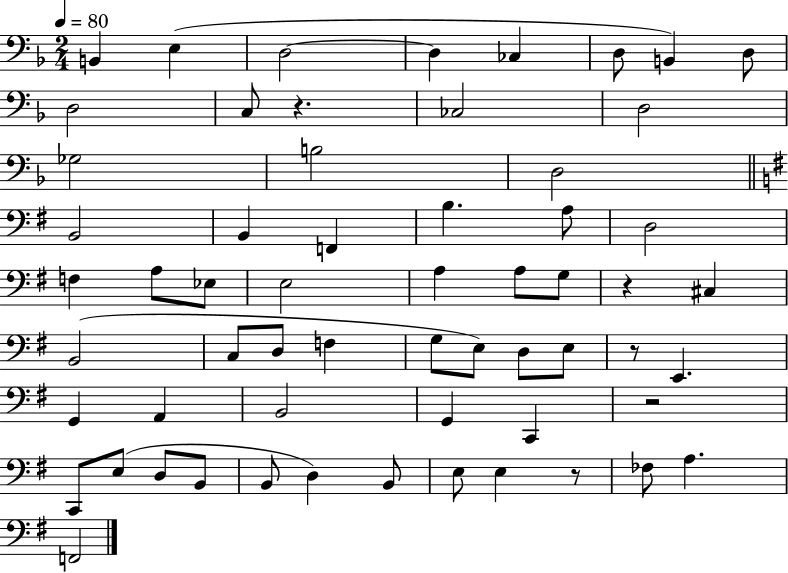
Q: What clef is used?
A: bass